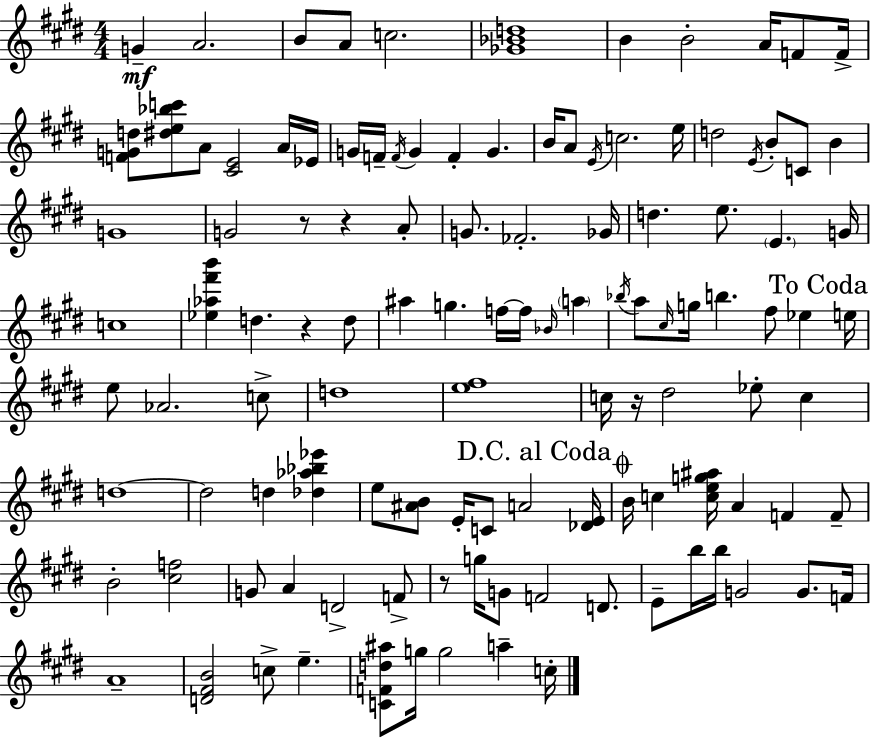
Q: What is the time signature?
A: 4/4